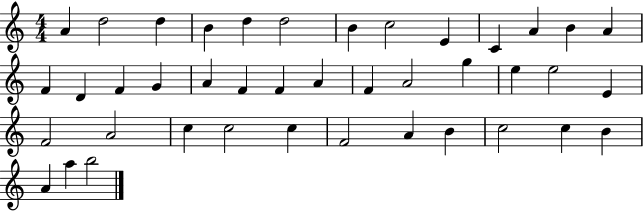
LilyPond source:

{
  \clef treble
  \numericTimeSignature
  \time 4/4
  \key c \major
  a'4 d''2 d''4 | b'4 d''4 d''2 | b'4 c''2 e'4 | c'4 a'4 b'4 a'4 | \break f'4 d'4 f'4 g'4 | a'4 f'4 f'4 a'4 | f'4 a'2 g''4 | e''4 e''2 e'4 | \break f'2 a'2 | c''4 c''2 c''4 | f'2 a'4 b'4 | c''2 c''4 b'4 | \break a'4 a''4 b''2 | \bar "|."
}